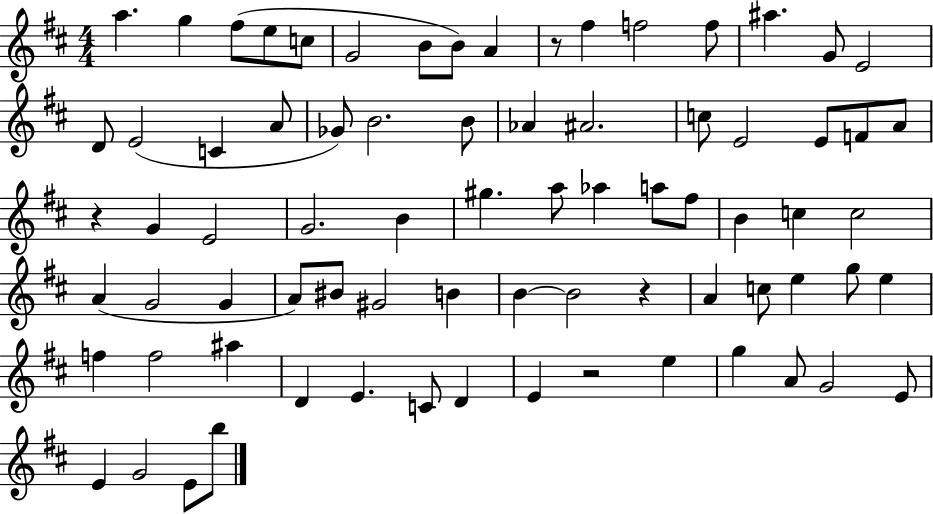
{
  \clef treble
  \numericTimeSignature
  \time 4/4
  \key d \major
  a''4. g''4 fis''8( e''8 c''8 | g'2 b'8 b'8) a'4 | r8 fis''4 f''2 f''8 | ais''4. g'8 e'2 | \break d'8 e'2( c'4 a'8 | ges'8) b'2. b'8 | aes'4 ais'2. | c''8 e'2 e'8 f'8 a'8 | \break r4 g'4 e'2 | g'2. b'4 | gis''4. a''8 aes''4 a''8 fis''8 | b'4 c''4 c''2 | \break a'4( g'2 g'4 | a'8) bis'8 gis'2 b'4 | b'4~ b'2 r4 | a'4 c''8 e''4 g''8 e''4 | \break f''4 f''2 ais''4 | d'4 e'4. c'8 d'4 | e'4 r2 e''4 | g''4 a'8 g'2 e'8 | \break e'4 g'2 e'8 b''8 | \bar "|."
}